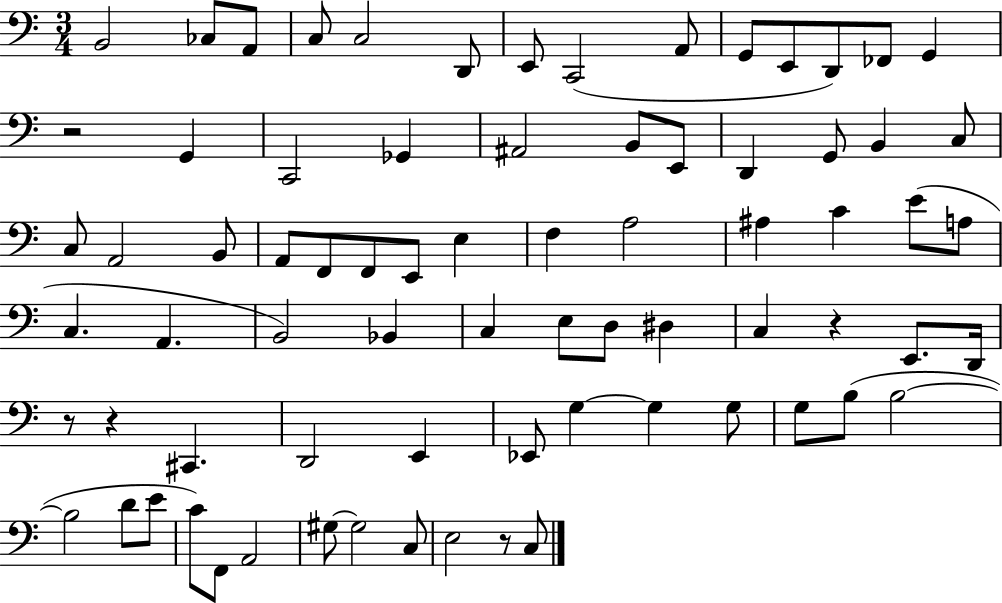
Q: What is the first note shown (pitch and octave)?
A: B2